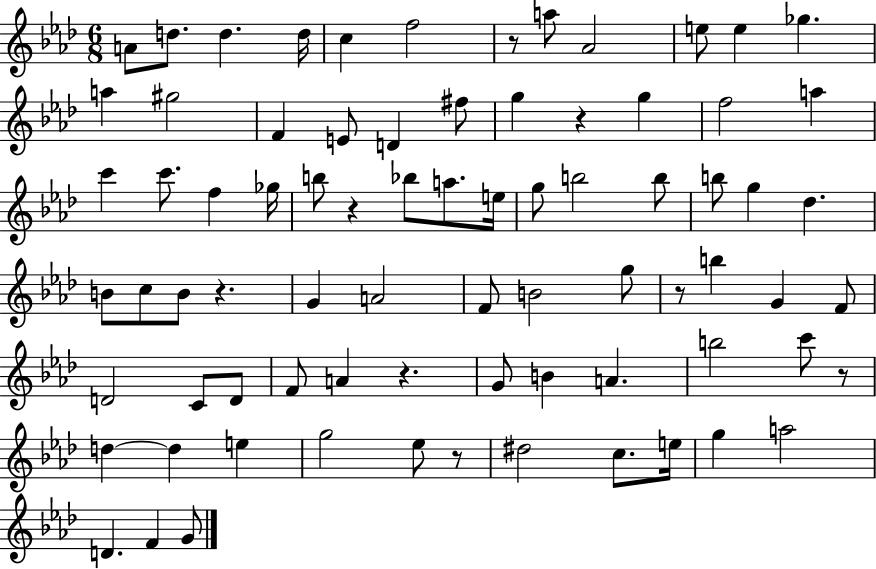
{
  \clef treble
  \numericTimeSignature
  \time 6/8
  \key aes \major
  a'8 d''8. d''4. d''16 | c''4 f''2 | r8 a''8 aes'2 | e''8 e''4 ges''4. | \break a''4 gis''2 | f'4 e'8 d'4 fis''8 | g''4 r4 g''4 | f''2 a''4 | \break c'''4 c'''8. f''4 ges''16 | b''8 r4 bes''8 a''8. e''16 | g''8 b''2 b''8 | b''8 g''4 des''4. | \break b'8 c''8 b'8 r4. | g'4 a'2 | f'8 b'2 g''8 | r8 b''4 g'4 f'8 | \break d'2 c'8 d'8 | f'8 a'4 r4. | g'8 b'4 a'4. | b''2 c'''8 r8 | \break d''4~ d''4 e''4 | g''2 ees''8 r8 | dis''2 c''8. e''16 | g''4 a''2 | \break d'4. f'4 g'8 | \bar "|."
}